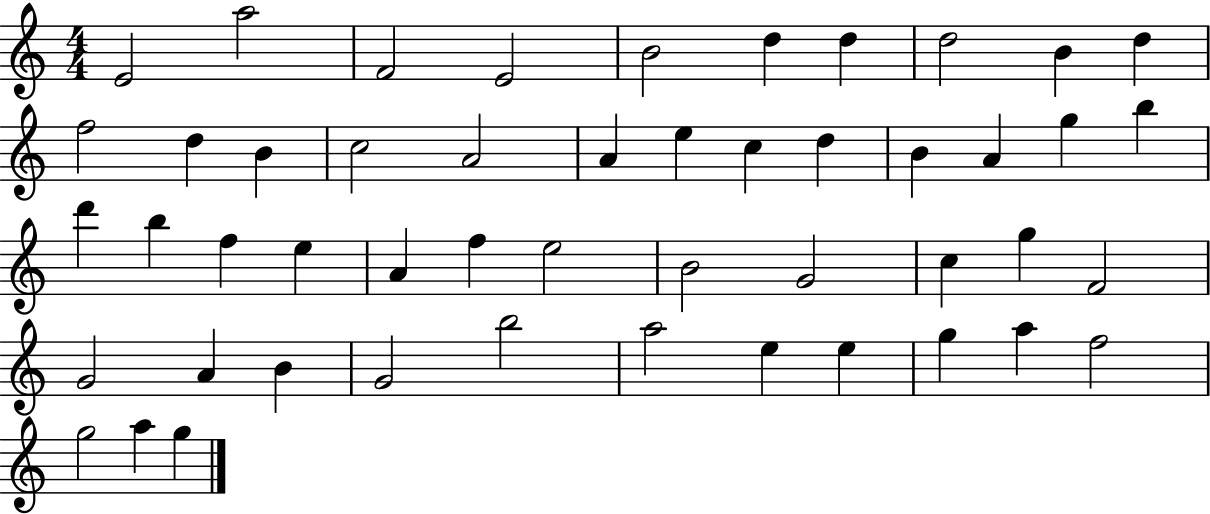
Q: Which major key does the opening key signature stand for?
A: C major